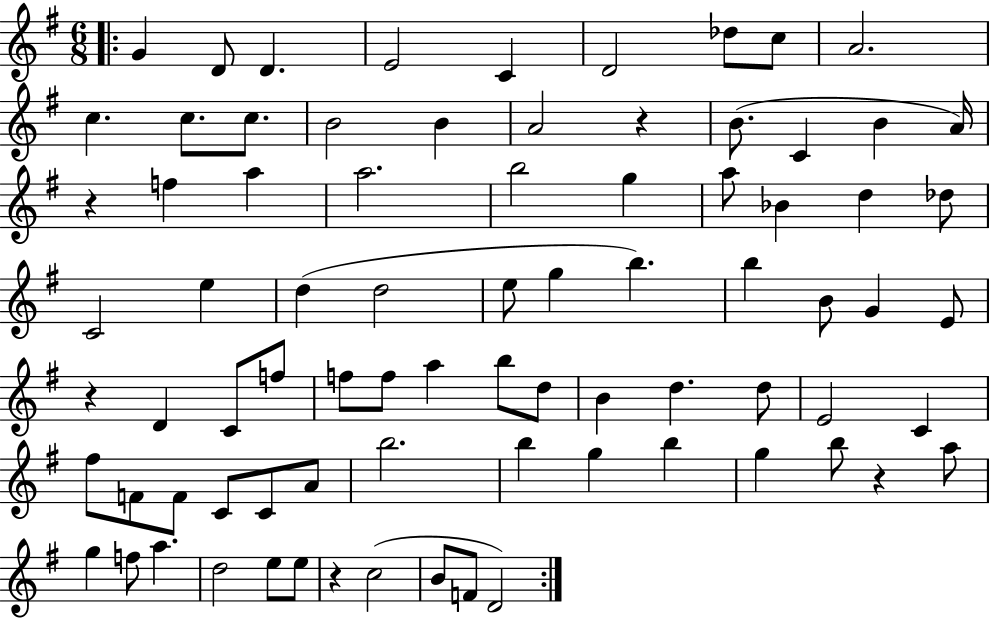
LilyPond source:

{
  \clef treble
  \numericTimeSignature
  \time 6/8
  \key g \major
  \repeat volta 2 { \bar ".|:" g'4 d'8 d'4. | e'2 c'4 | d'2 des''8 c''8 | a'2. | \break c''4. c''8. c''8. | b'2 b'4 | a'2 r4 | b'8.( c'4 b'4 a'16) | \break r4 f''4 a''4 | a''2. | b''2 g''4 | a''8 bes'4 d''4 des''8 | \break c'2 e''4 | d''4( d''2 | e''8 g''4 b''4.) | b''4 b'8 g'4 e'8 | \break r4 d'4 c'8 f''8 | f''8 f''8 a''4 b''8 d''8 | b'4 d''4. d''8 | e'2 c'4 | \break fis''8 f'8 f'8 c'8 c'8 a'8 | b''2. | b''4 g''4 b''4 | g''4 b''8 r4 a''8 | \break g''4 f''8 a''4. | d''2 e''8 e''8 | r4 c''2( | b'8 f'8 d'2) | \break }
}